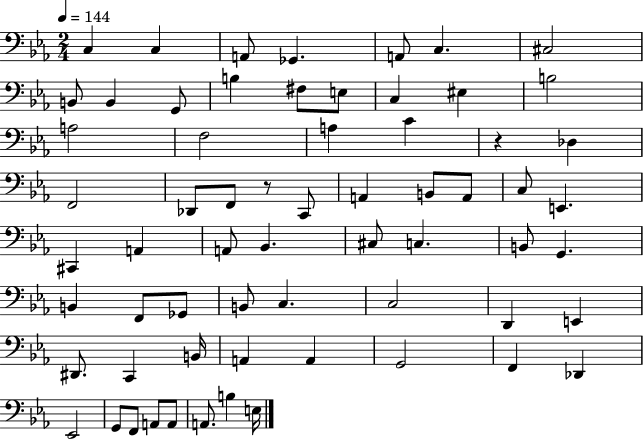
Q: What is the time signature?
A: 2/4